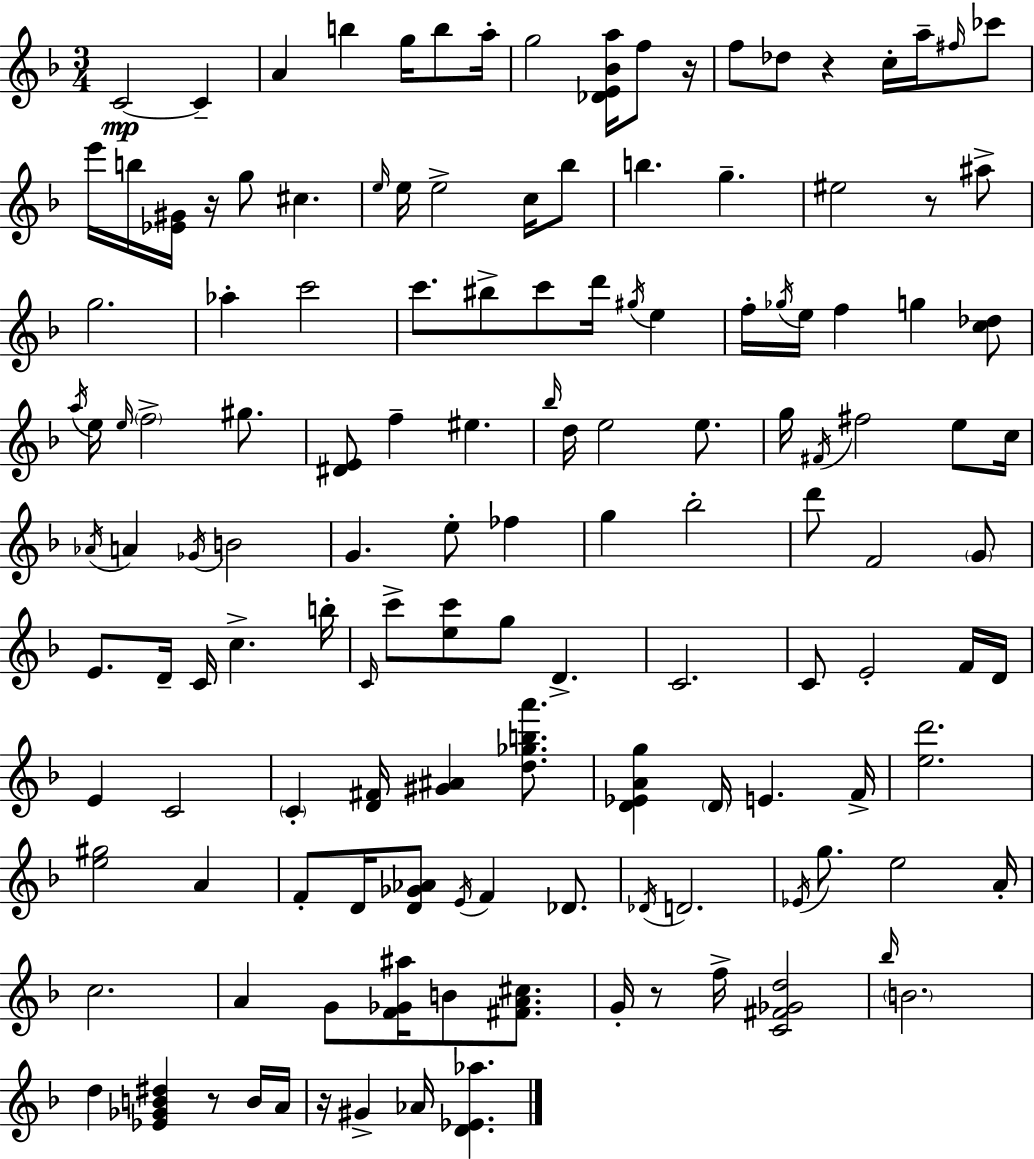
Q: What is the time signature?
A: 3/4